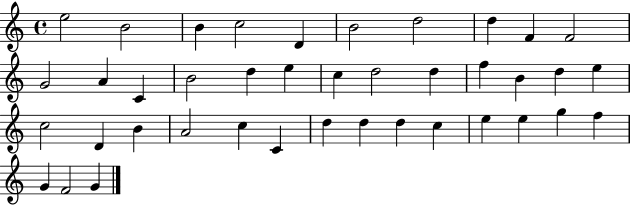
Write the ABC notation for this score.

X:1
T:
M:C
L:1/8
K:C
e4 B4 | B2 c4 D2 | B4 d4 | d2 F2 F4 |
G4 A2 C2 | B4 d2 e2 | c2 d4 d2 | f2 B2 d2 e2 |
c4 D2 B2 | A4 c2 C2 | d2 d2 d2 c2 | e2 e2 g2 f2 |
G2 F4 G2 |]